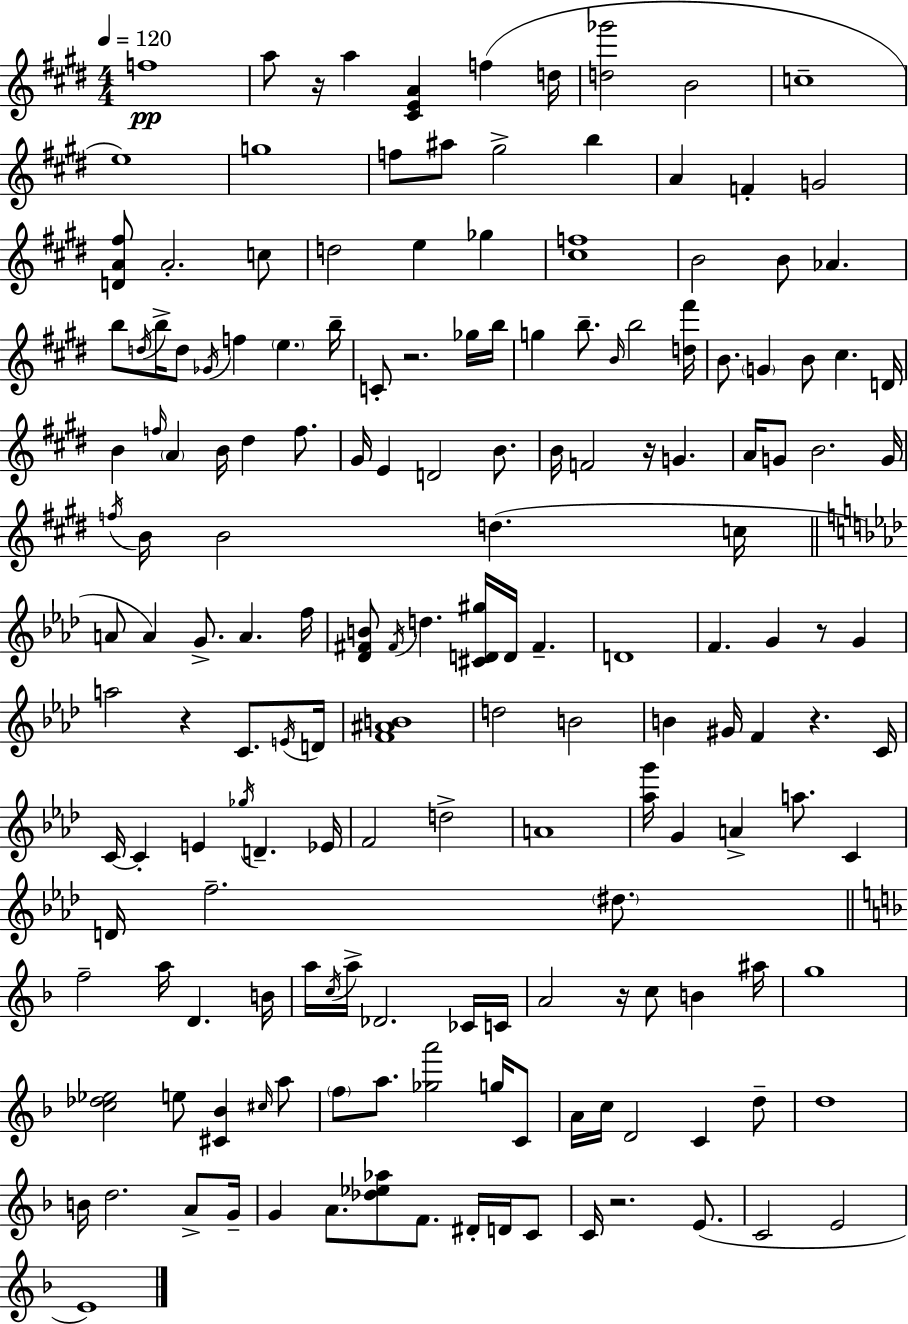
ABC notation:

X:1
T:
M:4/4
L:1/8
Q:1/4=120
K:E
!pp!=f8 | a z/2 a2 [CEA]2 (=f2 =d/2 | [=d_g']4 B4 | !tenuto!=c8 |
e8) | =g8 | =f ^a !accent!g4 b2 | A2 .=F2 =G4 |
[=DAf] .A6 =c | =d4 e2 _g2 | [c=f]8 | B4 B _A3 |
b {/=d/2} !accent!b/2 =d {/_G/2} =f2 e3 !tenuto!b/2 | .=C z6 _g/2 b/2 | =g2 !tenuto!b3/2 {B/2} b4 [=df']/2 | B3/2 =G2 B c3 =D/2 |
B2 {=f/2} A2 B/2 d2 =f3/2 | G/2 E2 =D4 B3/2 | B/2 =F4 z/2 =G3 | A/2 =G B6 =G/2 |
{/=f/2} B/2 B4 (=d3 =c/2 ||
K:Fm
=A =A2) !accent!G3/2 =A3 f/2 | [D^F=B] {/^F/2} =d3 [^C=D^g]/2 =D/2 !tenuto!^F3 | =D8 | F3 G2 z G2 |
=a4 z2 C3/2 {/=E/2} =D/2 | [F^A=B]8 | =d4 =B4 | =B2 ^G/2 F2 z3 C/2 |
C/2- .C2 =E2 {/_g/2} !tenuto!=D3 _E/2 | F4 !accent!=d4 | =A8 | [ag']/2 G2 !accent!=A2 =a3/2 C2 |
=D/2 !tenuto!f6 ^d3/2 ||
K:Dm
!tenuto!f4 a/2 D3 =B/2 | a/2 {/c/2} !accent!a/2 _D6 _C/2 =C/2 | A4 z/2 c =B2 ^a/2 | g8 |
[c_d_e]4 =e [^CB]2 {^c/2} a | f a3/2 [_ga']4 =g/2 C | A/2 c/2 D4 C2 !tenuto!d | d8 |
=B/2 d6 !accent!A !tenuto!G/2 | G2 A3/2 [_d_e_a] F3/2 .^D/2 =D/2 C | C/2 z6 (E3/2 | C4 E4 |
E8) |]